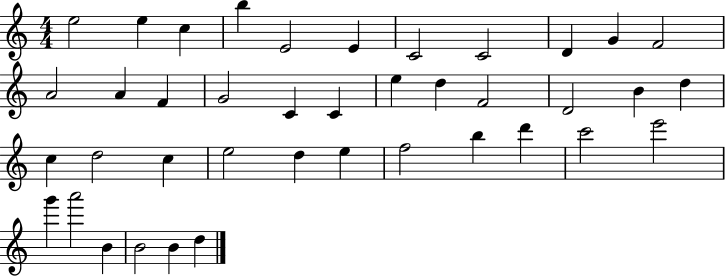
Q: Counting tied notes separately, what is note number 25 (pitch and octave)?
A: D5